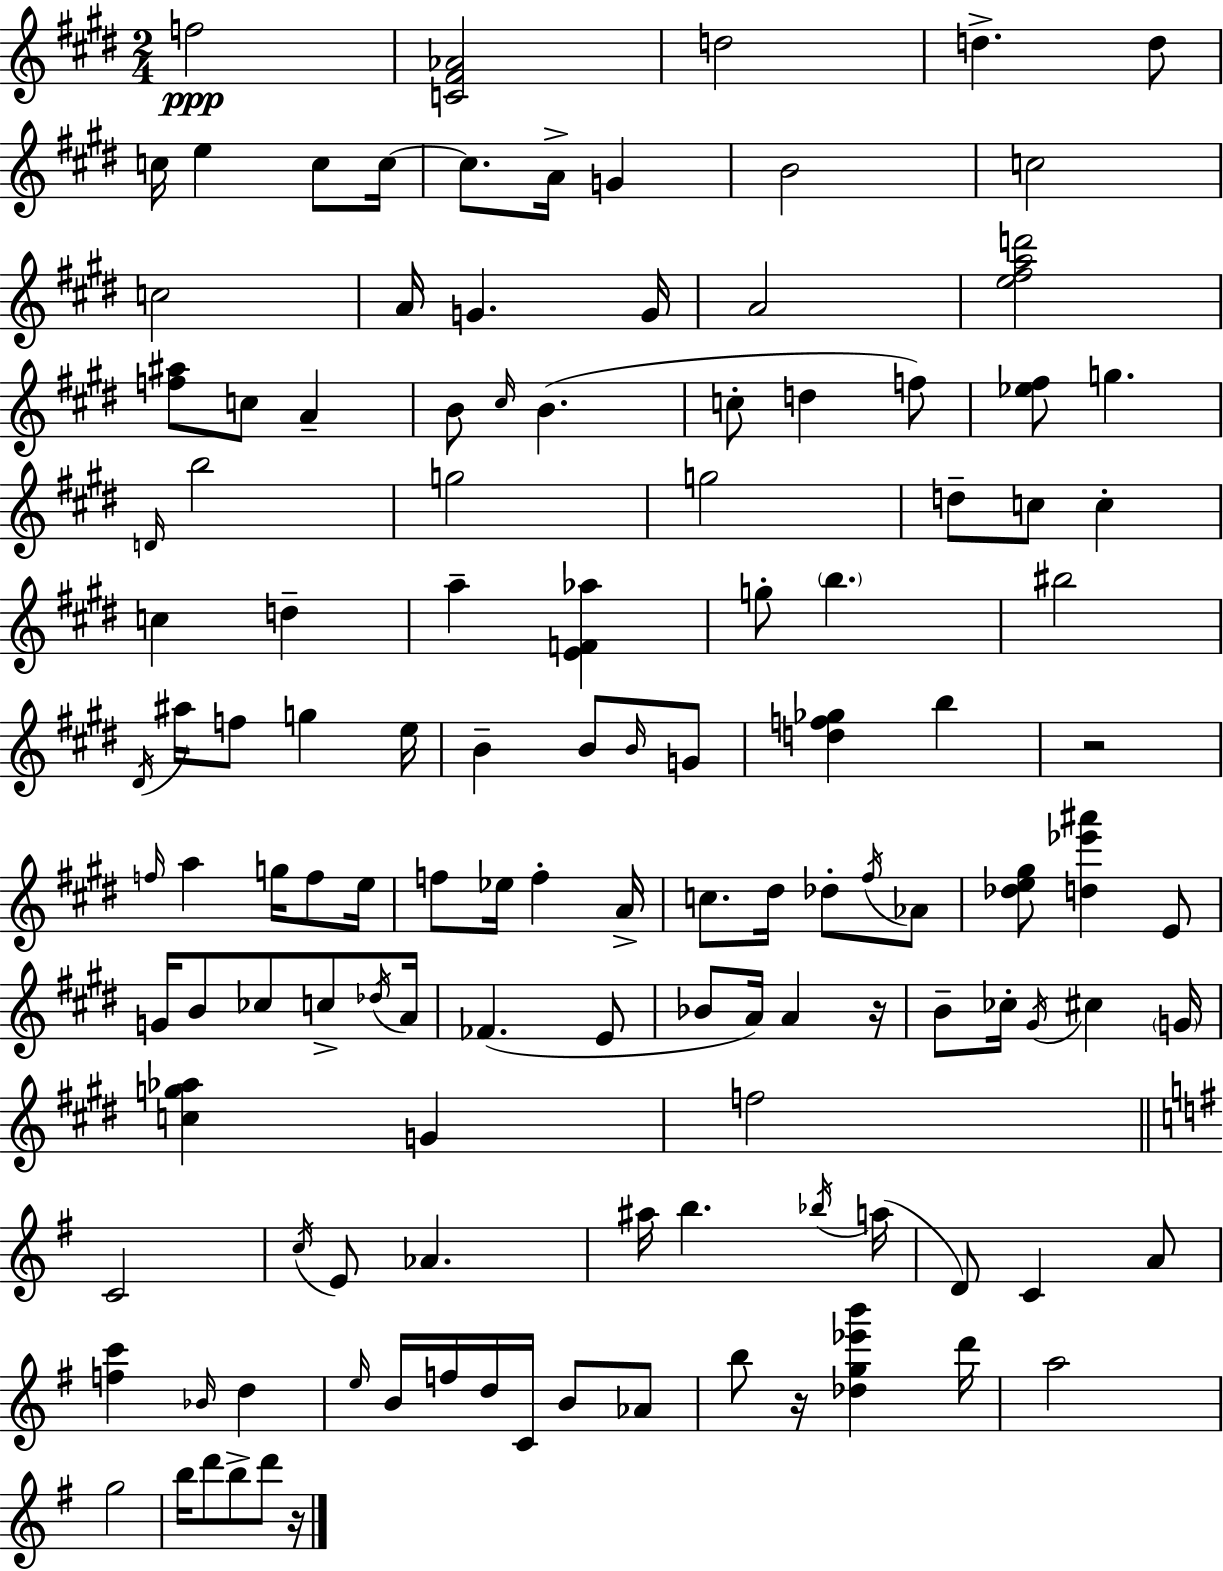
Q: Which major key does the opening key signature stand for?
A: E major